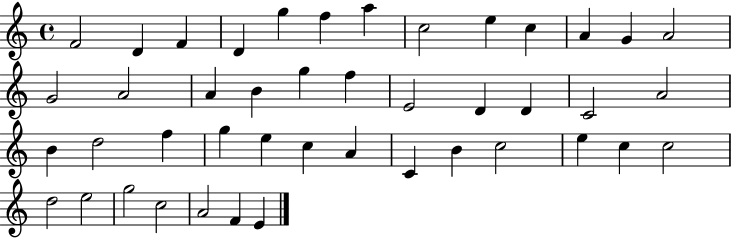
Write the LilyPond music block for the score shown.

{
  \clef treble
  \time 4/4
  \defaultTimeSignature
  \key c \major
  f'2 d'4 f'4 | d'4 g''4 f''4 a''4 | c''2 e''4 c''4 | a'4 g'4 a'2 | \break g'2 a'2 | a'4 b'4 g''4 f''4 | e'2 d'4 d'4 | c'2 a'2 | \break b'4 d''2 f''4 | g''4 e''4 c''4 a'4 | c'4 b'4 c''2 | e''4 c''4 c''2 | \break d''2 e''2 | g''2 c''2 | a'2 f'4 e'4 | \bar "|."
}